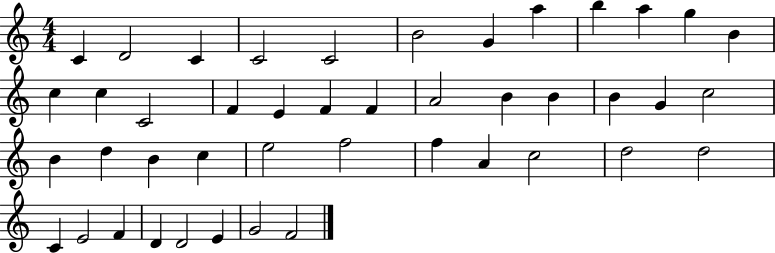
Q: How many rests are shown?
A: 0